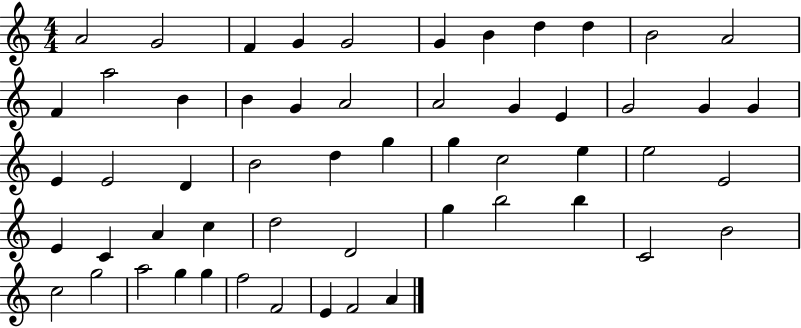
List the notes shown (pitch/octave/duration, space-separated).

A4/h G4/h F4/q G4/q G4/h G4/q B4/q D5/q D5/q B4/h A4/h F4/q A5/h B4/q B4/q G4/q A4/h A4/h G4/q E4/q G4/h G4/q G4/q E4/q E4/h D4/q B4/h D5/q G5/q G5/q C5/h E5/q E5/h E4/h E4/q C4/q A4/q C5/q D5/h D4/h G5/q B5/h B5/q C4/h B4/h C5/h G5/h A5/h G5/q G5/q F5/h F4/h E4/q F4/h A4/q